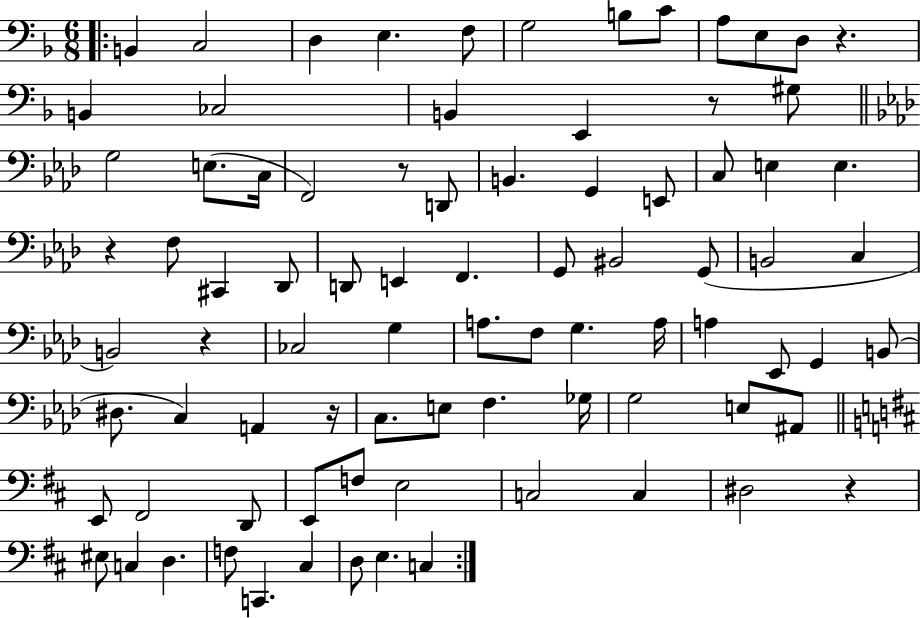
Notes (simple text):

B2/q C3/h D3/q E3/q. F3/e G3/h B3/e C4/e A3/e E3/e D3/e R/q. B2/q Cb3/h B2/q E2/q R/e G#3/e G3/h E3/e. C3/s F2/h R/e D2/e B2/q. G2/q E2/e C3/e E3/q E3/q. R/q F3/e C#2/q Db2/e D2/e E2/q F2/q. G2/e B#2/h G2/e B2/h C3/q B2/h R/q Cb3/h G3/q A3/e. F3/e G3/q. A3/s A3/q Eb2/e G2/q B2/e D#3/e. C3/q A2/q R/s C3/e. E3/e F3/q. Gb3/s G3/h E3/e A#2/e E2/e F#2/h D2/e E2/e F3/e E3/h C3/h C3/q D#3/h R/q E#3/e C3/q D3/q. F3/e C2/q. C#3/q D3/e E3/q. C3/q